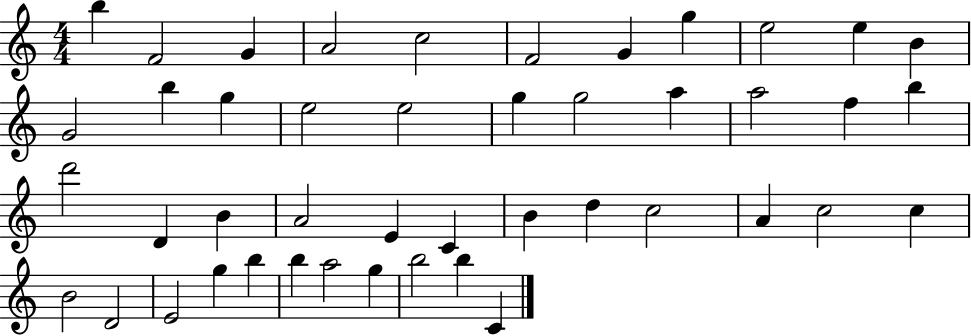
{
  \clef treble
  \numericTimeSignature
  \time 4/4
  \key c \major
  b''4 f'2 g'4 | a'2 c''2 | f'2 g'4 g''4 | e''2 e''4 b'4 | \break g'2 b''4 g''4 | e''2 e''2 | g''4 g''2 a''4 | a''2 f''4 b''4 | \break d'''2 d'4 b'4 | a'2 e'4 c'4 | b'4 d''4 c''2 | a'4 c''2 c''4 | \break b'2 d'2 | e'2 g''4 b''4 | b''4 a''2 g''4 | b''2 b''4 c'4 | \break \bar "|."
}